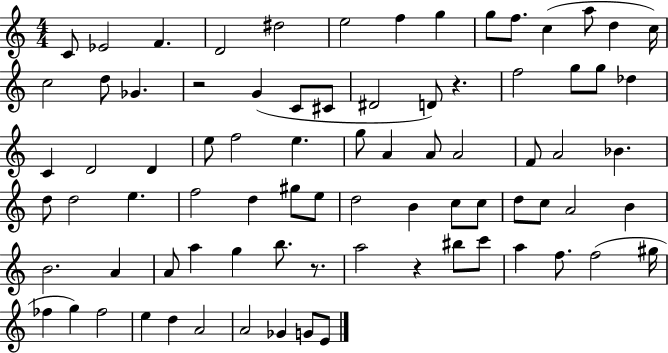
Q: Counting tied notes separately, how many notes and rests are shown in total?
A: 81